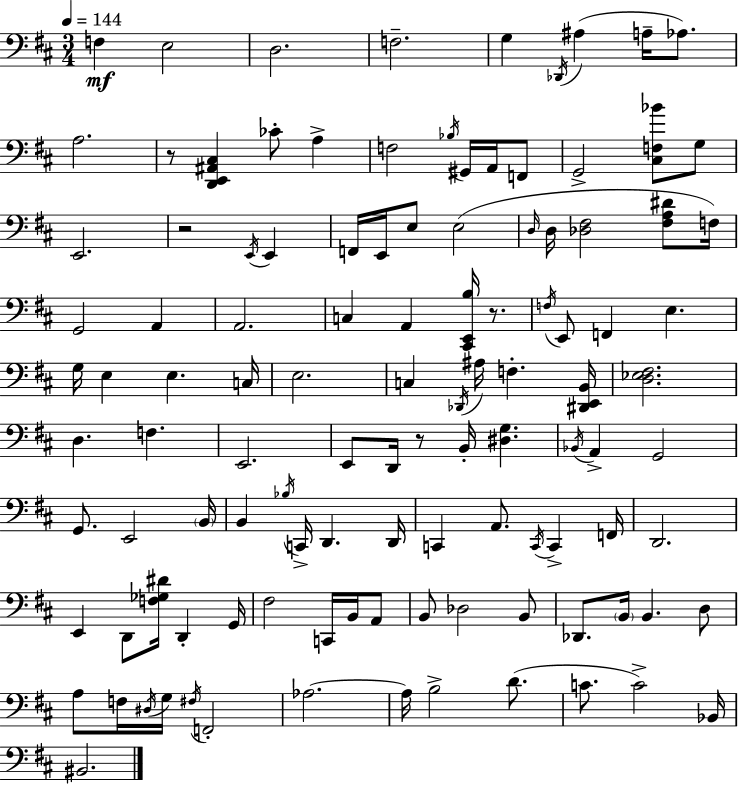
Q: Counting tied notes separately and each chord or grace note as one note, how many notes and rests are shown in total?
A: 112